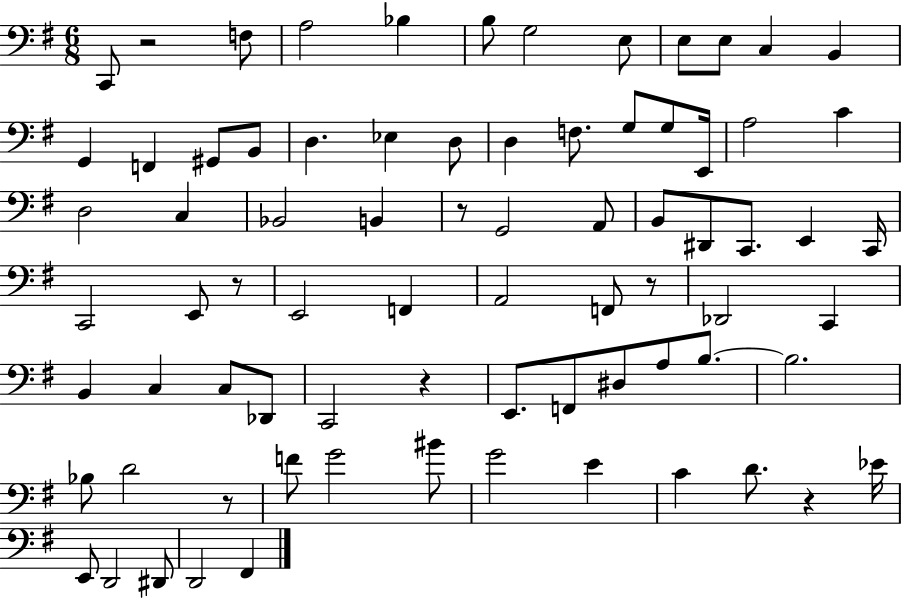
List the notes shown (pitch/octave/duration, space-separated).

C2/e R/h F3/e A3/h Bb3/q B3/e G3/h E3/e E3/e E3/e C3/q B2/q G2/q F2/q G#2/e B2/e D3/q. Eb3/q D3/e D3/q F3/e. G3/e G3/e E2/s A3/h C4/q D3/h C3/q Bb2/h B2/q R/e G2/h A2/e B2/e D#2/e C2/e. E2/q C2/s C2/h E2/e R/e E2/h F2/q A2/h F2/e R/e Db2/h C2/q B2/q C3/q C3/e Db2/e C2/h R/q E2/e. F2/e D#3/e A3/e B3/e. B3/h. Bb3/e D4/h R/e F4/e G4/h B#4/e G4/h E4/q C4/q D4/e. R/q Eb4/s E2/e D2/h D#2/e D2/h F#2/q